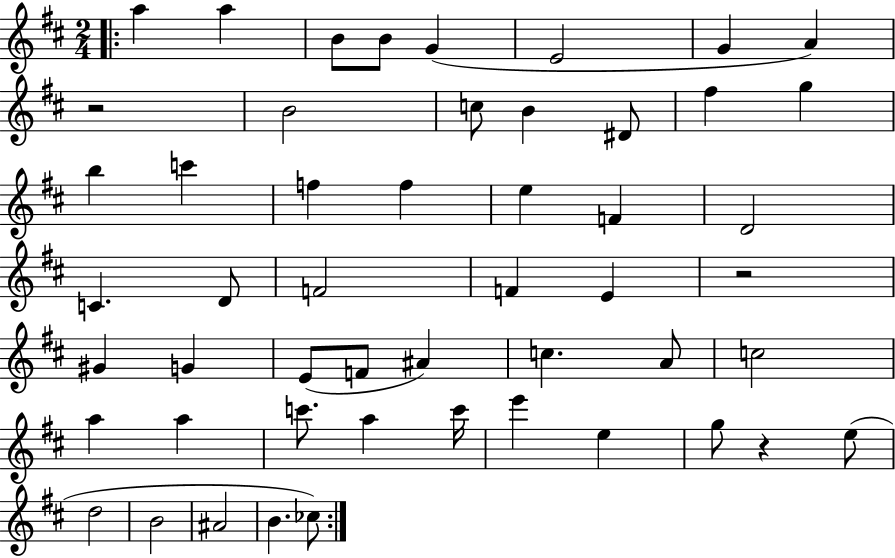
X:1
T:
M:2/4
L:1/8
K:D
|: a2 a2 | B B (G2 | E4 | G2 A2) |
z4 | B4 | =c B2 ^D | f2 g2 |
b2 =c'2 | =f2 =f2 | e2 =F2 | D4 |
=C3 D | =F4 | =F2 E2 | z4 |
^G2 =G2 | (E =F ^A2) | =c3 A | =c4 |
a2 a2 | =c'3/2 a2 =c'/2 | e'2 e2 | g z2 (e |
d4 | B4 | ^A4 | B3 _c) :|